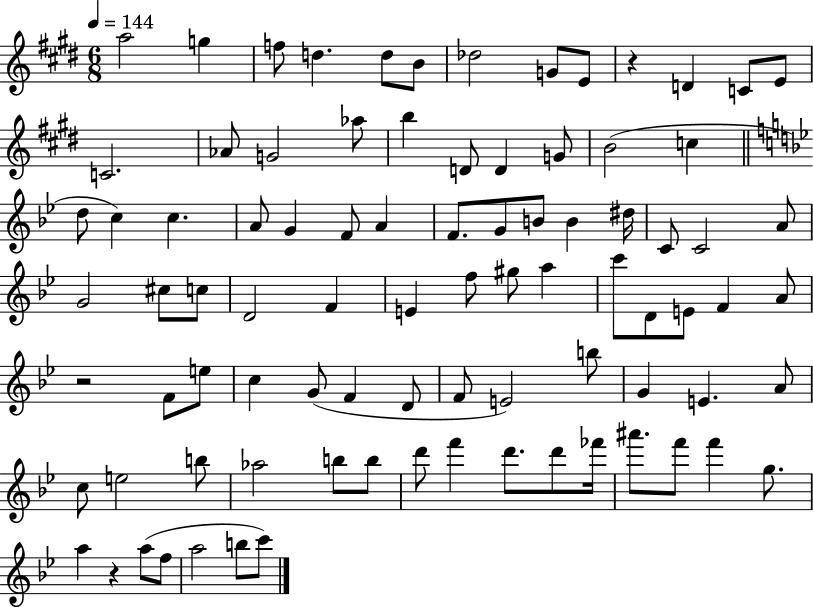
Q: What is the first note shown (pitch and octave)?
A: A5